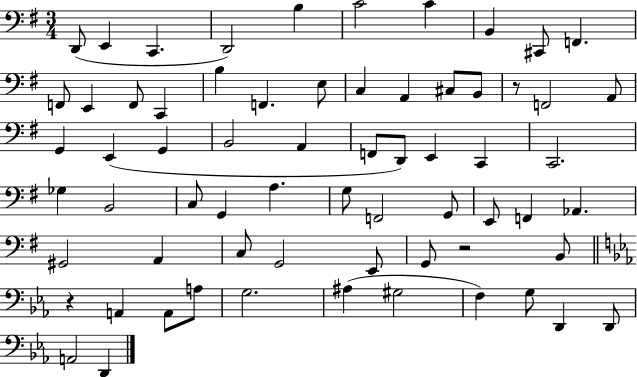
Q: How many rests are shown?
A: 3